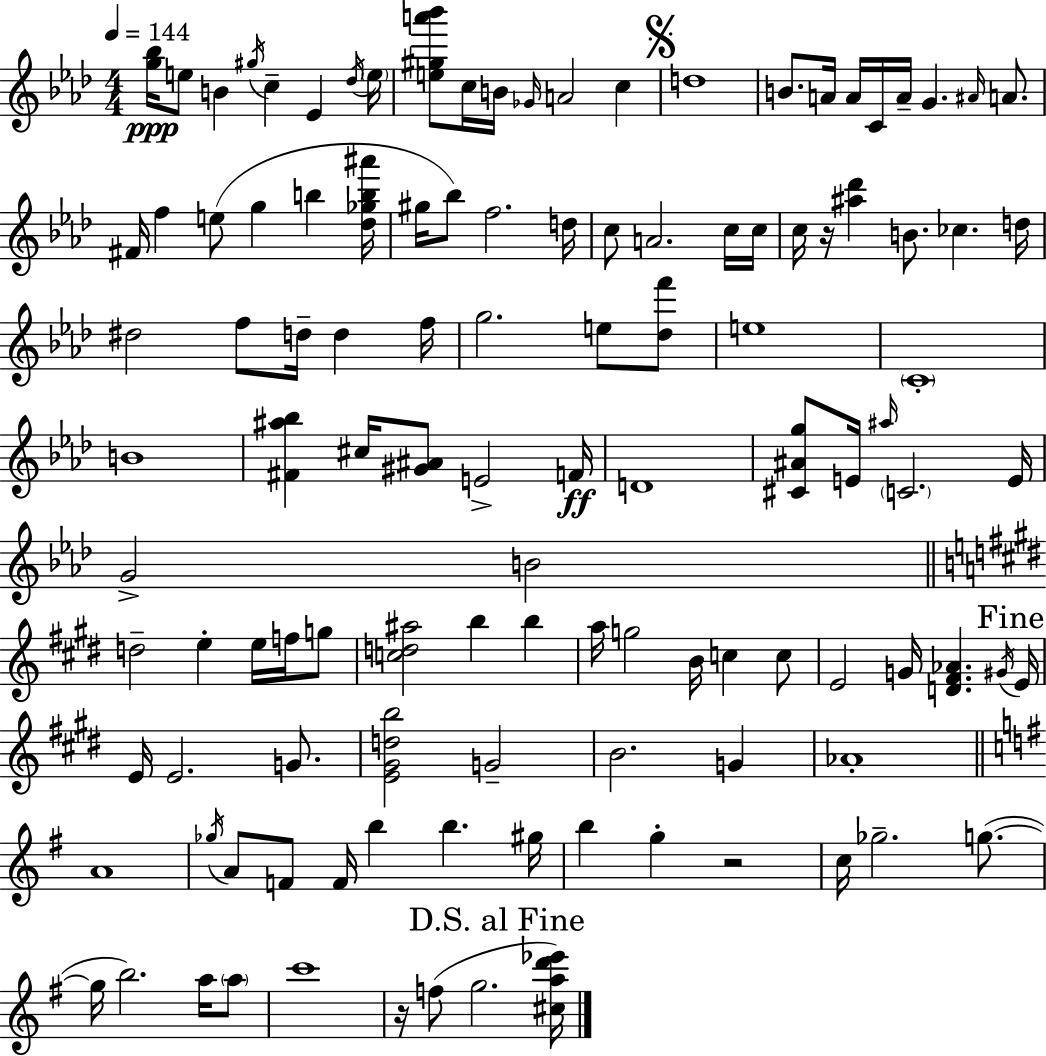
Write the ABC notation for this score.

X:1
T:
M:4/4
L:1/8
Q:1/4=144
K:Fm
!ppp![gb]/2 =e =B2 {/^g/2} !tenuto!c2 _E2 {/d/2} =e/2 | [=e^g=a'b'] c/2 =B/2 {_G/2} =A4 c2 !segno!| =d8 | =B3/2 =A/2 =A/2 C/2 !tenuto!=A/2 G3 {^A/2} =A3/2 |
^F/2 =f2 (=e g2 =b2 [d_g=b^a']/2 | ^g/2 b) f6 =d/2 | c =A6 c/2 c/2 | c/2 z/2 [^ad']2 =B3/2 _c3 =d/2 |
^d4 f !tenuto!=d/2 =d2 f/2 | g6 =e [df'] | =e8 | .C8 |
=B8 | [^F^ab]2 ^c/2 [^G^A] !accent!=E4 !ff!=F/2 | =D8 | [^C^Ag] =E/2 {^a/2} =C6 =E/2 |
!accent!G4 =B4 ||
K:E
!tenuto!=d4 .e2 e/2 =f/2 =g | [=c=d^a]4 b2 b2 | a/2 =g4 B/2 =c2 =c | E4 =G/2 [=DF_A]3 {/^G/2} E/2 "^Fine"|
E/2 E6 =G3/2 | [EG=db]4 !tenuto!=G4 | B6 =G2 | ._A8 ||
K:Em
A8 | {/_g/2} A =F =F/2 b2 b3 ^g/2 | b2 .g2 z4 | c/2 !tenuto!_g6 (=g3/2- |
g/2 b6) a/2 a | c'8 | z/2 (=f g6 [^cad'_e']/2) "^D.S. al Fine"|]